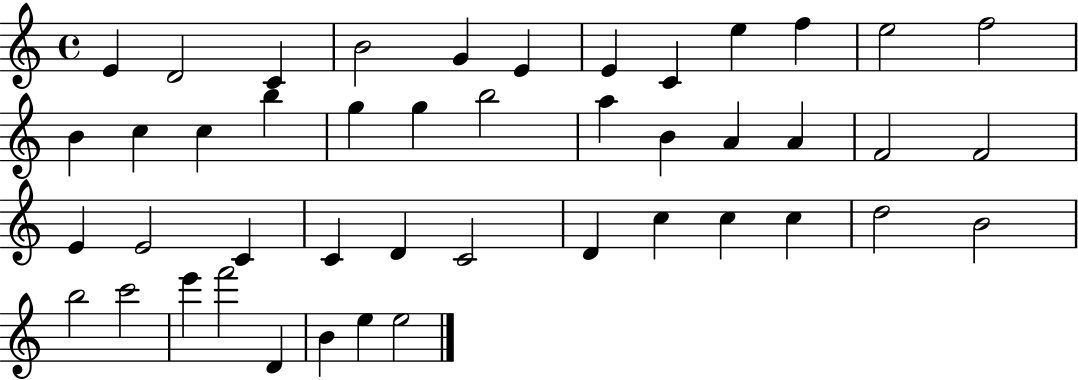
E4/q D4/h C4/q B4/h G4/q E4/q E4/q C4/q E5/q F5/q E5/h F5/h B4/q C5/q C5/q B5/q G5/q G5/q B5/h A5/q B4/q A4/q A4/q F4/h F4/h E4/q E4/h C4/q C4/q D4/q C4/h D4/q C5/q C5/q C5/q D5/h B4/h B5/h C6/h E6/q F6/h D4/q B4/q E5/q E5/h